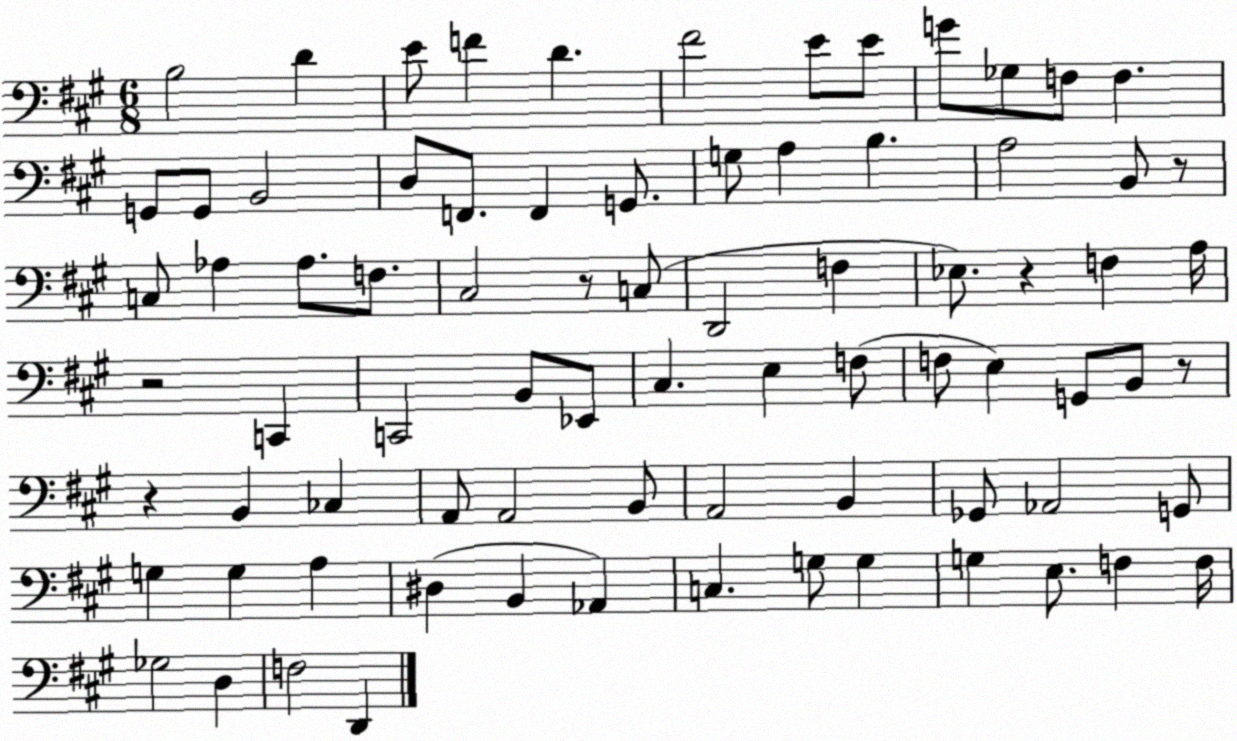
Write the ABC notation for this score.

X:1
T:
M:6/8
L:1/8
K:A clef=bass
B,4 D2 | E =F2 D3 | F4 E E | =G _G, =F, =F,3 |
=G,, =G,, B,,4 | D, =F,,3/2 =F,,2 =G,,3/2 | =G, A,2 B,3 | A,4 B,, z |
=C, _A,2 _A,3/2 =F,3/2 | C,4 z (=C, | D,,4 =F,2 | _E,3/2) z2 =F,2 A,/2 |
z4 =C,,2 | =C,,4 B,, _E,, | C,3 E,2 (=F, | =F, E,2) =G,, B,, z |
z2 B,,2 _C,2 | A,, A,,4 B,, | A,,4 B,,2 | _G,, _A,,4 =G,, |
=G,2 =G,2 A,2 | (^D,2 B,,2 _A,,2) | =C,3 =G, =G,2 | =G,2 E,3/2 =F,2 =F,/2 |
_G,4 D,2 | =F,4 D,,2 |]